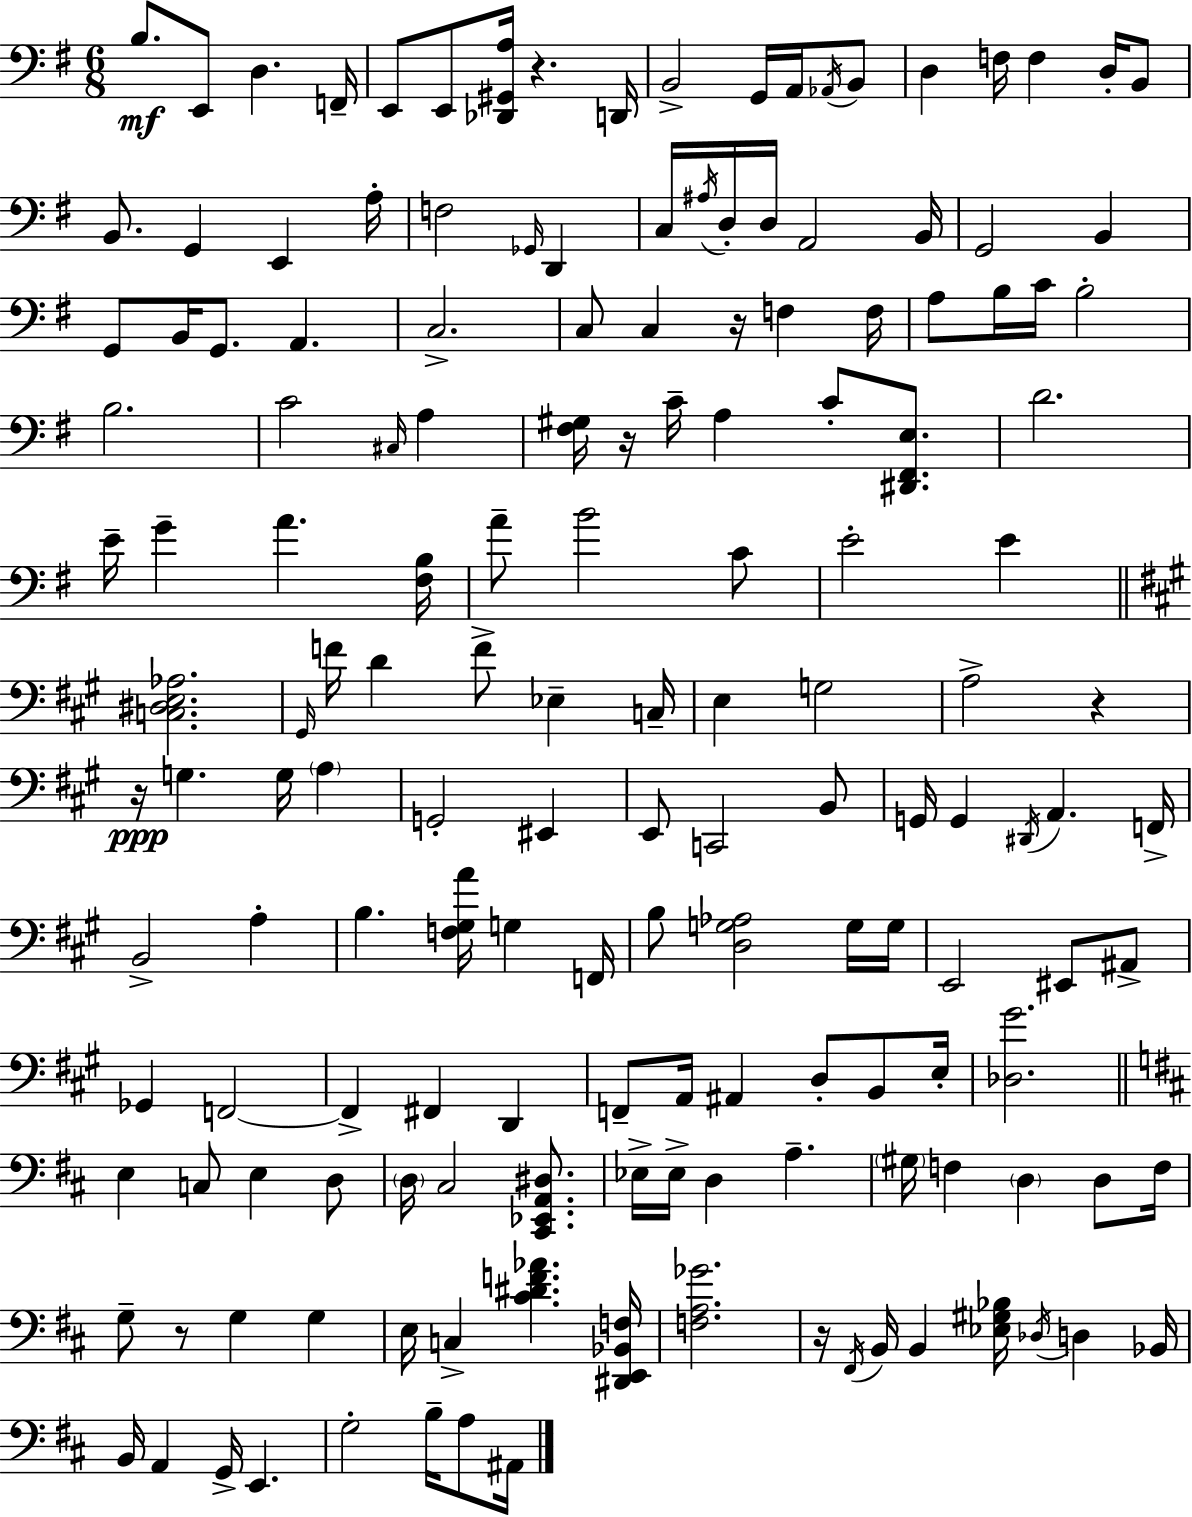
X:1
T:
M:6/8
L:1/8
K:Em clef=bass
!mf!B,3/2 E,, D,3 !tenuto!=F,,/2 | E,, E,, [_D,,^G,,A,]/2 z3 =D,,/2 | !accent!B,,4 G,,/2 A,,/2 {/_A,,/2} B,, | D,2 =F,/2 =F,2 .D,/2 B,, |
B,,3/2 G,,2 E,,2 .A,/2 | =F,4 {_G,,/2} D,,2 | C,/2 {/^A,/2} .D,/2 D,/2 =A,,4 B,,/2 | G,,4 B,,2 |
G,, B,,/2 G,,3/2 A,,3 | !accent!C,6 | C, C,2 z/2 =F,2 =F,/2 | A, B,/2 C/2 .B,4 |
B,6 | C4 {^C,/2} A,2 | [F,^G,]/2 z/2 !tenuto!C/2 A,2 .C [^D,,F,,E,]3/2 | D6 |
!tenuto!E/2 !tenuto!G2 A3 [F,B,]/2 | !tenuto!A B4 C | .E4 E2 ||
K:A clef=bass
[=C,^D,E,_A,]6 | {G,,/2} =F/2 D2 !accent!=F !tenuto!_E,2 !tenuto!=C,/2 | E,2 =G,4 | !accent!A,4 z2 |
!ppp!z/2 =G,3 =G,/2 A,2 | .=G,,4 ^E,,2 | E,, =C,,4 B,, | =G,,/2 =G,,2 {/^D,,/2} A,,3 !accent!=F,,/2 |
!accent!B,,4 .A,2 | B,3 [=F,G,A]/2 =G,2 =F,,/2 | B, [D,=G,_A,]4 =G,/2 =G,/2 | E,,4 ^E,, !accent!^A,, |
_G,,2 =F,,4- | !accent!=F,,2 ^F,,2 D,,2 | !tenuto!=F,, A,,/2 ^A,,2 .D, B,, .E,/2 | [_D,G]6 ||
K:D clef=bass
E,2 =C, E,2 D, | D,/2 C,4 [C,,_E,,A,,^D,]3/2 | !accent!_E,/2 !accent!_E,/2 D,2 !tenuto!A,3 | ^G,/2 =F,2 D,2 D, =F,/2 |
!tenuto!G, z G,2 G,2 | E,/2 !accent!=C,2 [^C^D=F_A]3 [^D,,E,,_B,,=F,]/2 | [=F,A,_G]6 | z/2 {/F,,/2} B,,/2 B,,2 [_E,^G,_B,]/2 {/_D,/2} =D,2 _B,,/2 |
B,,/2 A,,2 !accent!G,,/2 E,,3 | .G,4 !tenuto!B,/2 A, ^A,,/2 |]